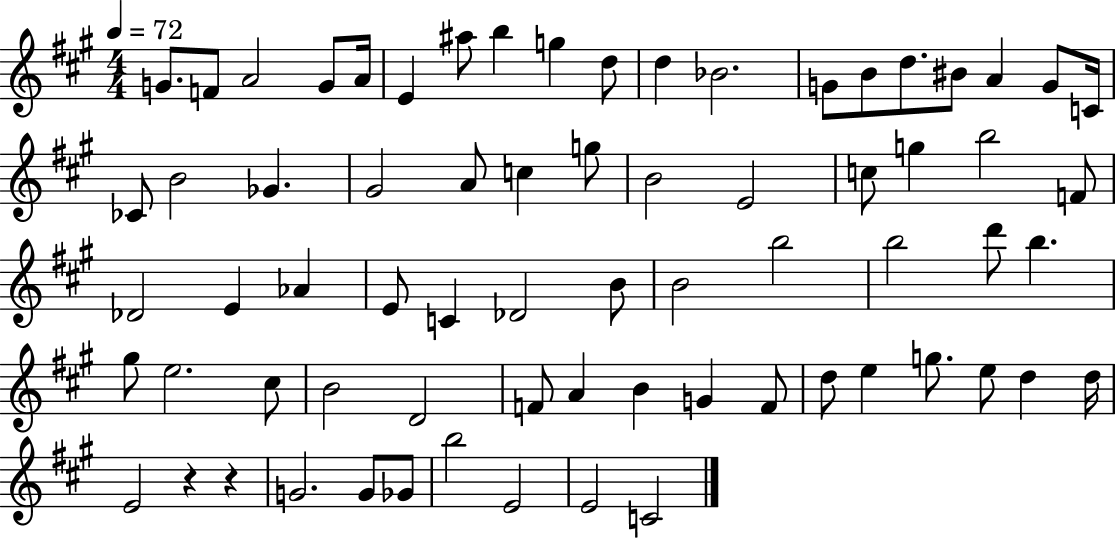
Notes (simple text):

G4/e. F4/e A4/h G4/e A4/s E4/q A#5/e B5/q G5/q D5/e D5/q Bb4/h. G4/e B4/e D5/e. B#4/e A4/q G4/e C4/s Cb4/e B4/h Gb4/q. G#4/h A4/e C5/q G5/e B4/h E4/h C5/e G5/q B5/h F4/e Db4/h E4/q Ab4/q E4/e C4/q Db4/h B4/e B4/h B5/h B5/h D6/e B5/q. G#5/e E5/h. C#5/e B4/h D4/h F4/e A4/q B4/q G4/q F4/e D5/e E5/q G5/e. E5/e D5/q D5/s E4/h R/q R/q G4/h. G4/e Gb4/e B5/h E4/h E4/h C4/h